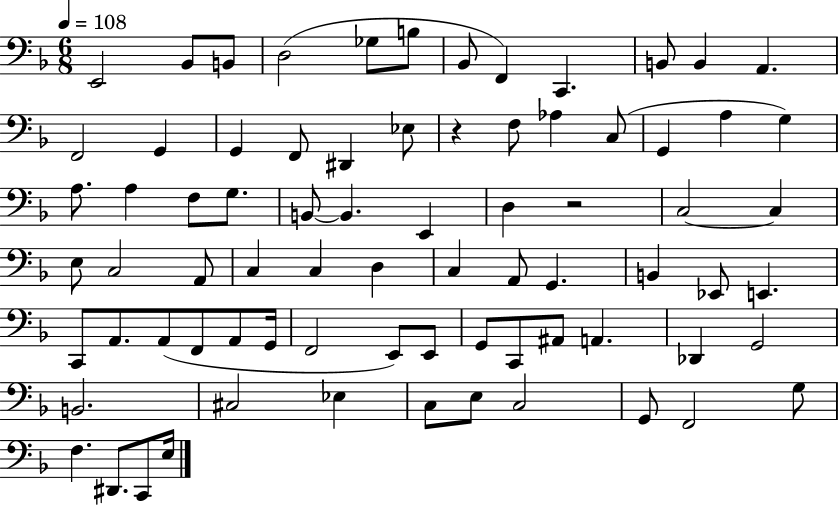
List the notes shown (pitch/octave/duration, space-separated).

E2/h Bb2/e B2/e D3/h Gb3/e B3/e Bb2/e F2/q C2/q. B2/e B2/q A2/q. F2/h G2/q G2/q F2/e D#2/q Eb3/e R/q F3/e Ab3/q C3/e G2/q A3/q G3/q A3/e. A3/q F3/e G3/e. B2/e B2/q. E2/q D3/q R/h C3/h C3/q E3/e C3/h A2/e C3/q C3/q D3/q C3/q A2/e G2/q. B2/q Eb2/e E2/q. C2/e A2/e. A2/e F2/e A2/e G2/s F2/h E2/e E2/e G2/e C2/e A#2/e A2/q. Db2/q G2/h B2/h. C#3/h Eb3/q C3/e E3/e C3/h G2/e F2/h G3/e F3/q. D#2/e. C2/e E3/s